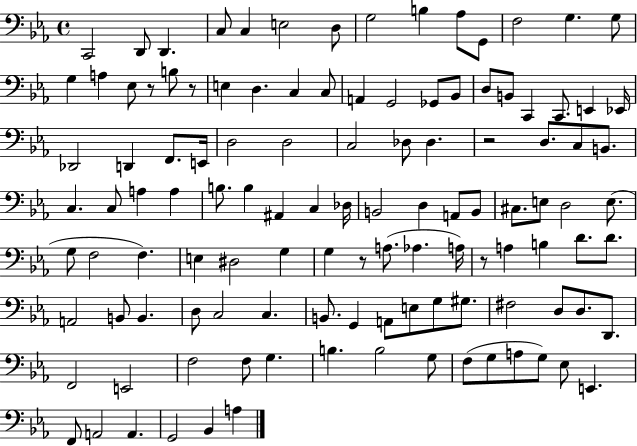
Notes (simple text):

C2/h D2/e D2/q. C3/e C3/q E3/h D3/e G3/h B3/q Ab3/e G2/e F3/h G3/q. G3/e G3/q A3/q Eb3/e R/e B3/e R/e E3/q D3/q. C3/q C3/e A2/q G2/h Gb2/e Bb2/e D3/e B2/e C2/q C2/e. E2/q Eb2/s Db2/h D2/q F2/e. E2/s D3/h D3/h C3/h Db3/e Db3/q. R/h D3/e. C3/e B2/e. C3/q. C3/e A3/q A3/q B3/e. B3/q A#2/q C3/q Db3/s B2/h D3/q A2/e B2/e C#3/e. E3/e D3/h E3/e. G3/e F3/h F3/q. E3/q D#3/h G3/q G3/q R/e A3/e. Ab3/q. A3/s R/e A3/q B3/q D4/e. D4/e. A2/h B2/e B2/q. D3/e C3/h C3/q. B2/e. G2/q A2/e E3/e G3/e G#3/e. F#3/h D3/e D3/e. D2/e. F2/h E2/h F3/h F3/e G3/q. B3/q. B3/h G3/e F3/e G3/e A3/e G3/e Eb3/e E2/q. F2/e A2/h A2/q. G2/h Bb2/q A3/q